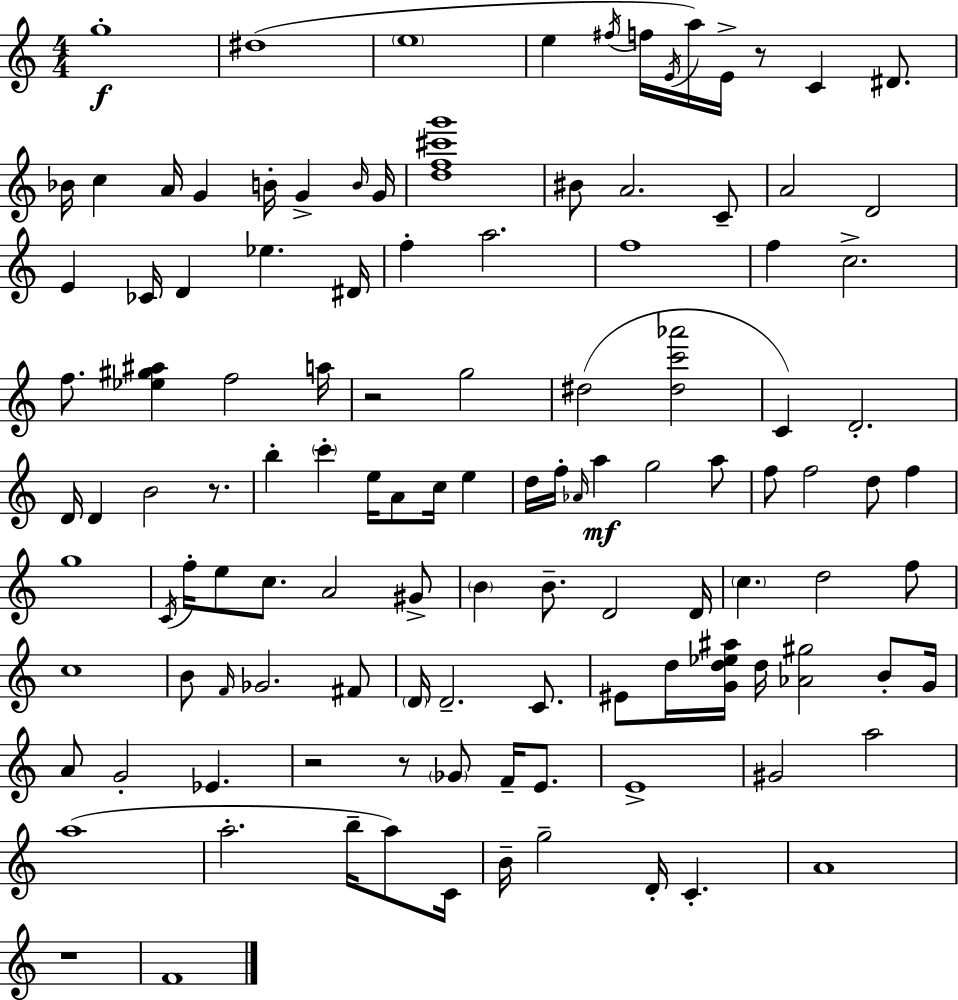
X:1
T:
M:4/4
L:1/8
K:C
!f!.g8 | (^d8 | e8 | e2 {/^f/2} =f/2 {/E/2} a/2) !accent!E/2 z C2 ^D3/2 |
_B/2 c2 A/2 G2 .=B/2 !accent!G2 {=B/2} G/2 | [df^c'g']8 | ^B A6 !tenuto!C | A4 D4 |
E2 _C/2 D2 _e3 ^D/2 | .f2 a6 | f8 | f2 !accent!c6 |
f3/2 [_e^g^a]2 f4 =a/2 | z4 g4 | (^d4 [^dc'_a']4 | C2) .D6 |
D/2 D2 B4 z3/2 | .b2 .c'2 e/2 A c/2 e2 | d/2 .f/2 {_A/2} !mf!=a2 g4 =a | f f4 d f2 |
g8 | {/C/2} .f/2 e c3/2 A4 !accent!^G | B2 !tenuto!B3/2 D4 D/2 | c3 d4 f |
c8 | B {F/2} _G6 ^F | D/2 !tenuto!D6 C3/2 | ^E d/2 [Gd_e^a]/2 d/2 [_A^g]4 .B =G/2 |
A .G4 _E3 | z4 z _G !tenuto!F/2 E3/2 | !accent!E8 | ^G4 a4 |
(a8 | .a6 !tenuto!b/2 a) C/2 | !tenuto!B/2 !tenuto!g4 .D/2 .C3 | A8 |
z8 | F8 |]